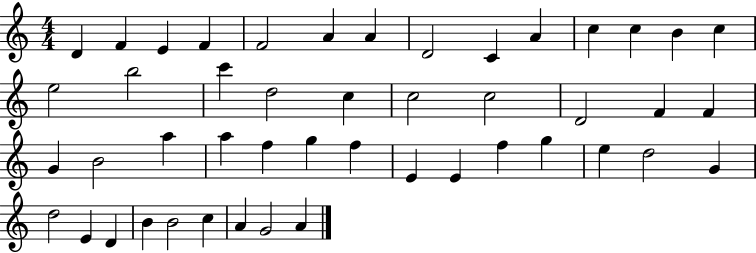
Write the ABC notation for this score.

X:1
T:
M:4/4
L:1/8
K:C
D2 F2 E2 F2 | F4 A2 A2 | D4 C2 A2 | c2 c2 B2 c2 |
e4 b4 | c'2 d4 c2 | c4 c4 | D4 F2 F2 |
G2 B4 a2 | a2 f2 g2 f2 | E2 E2 f2 g2 | e2 d4 G2 |
d4 E2 D2 | B2 B4 c2 | A2 G4 A2 |]